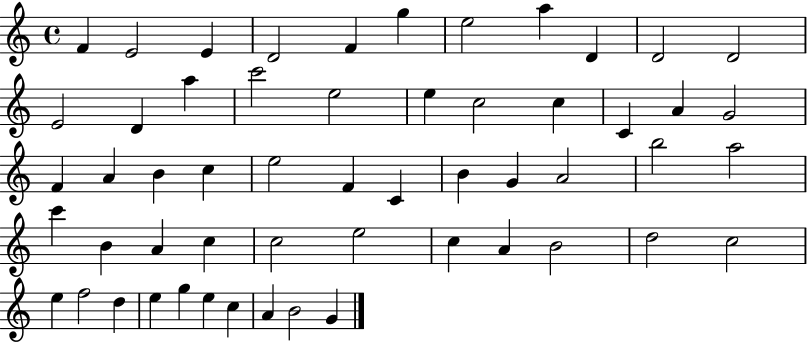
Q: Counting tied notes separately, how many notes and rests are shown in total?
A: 55